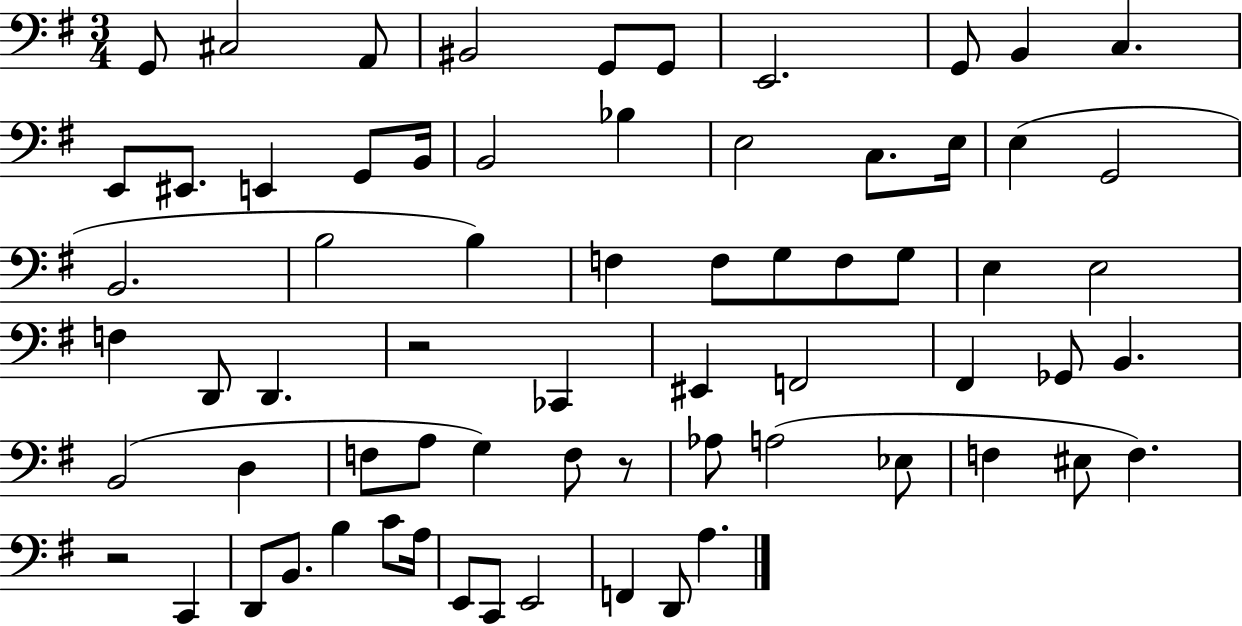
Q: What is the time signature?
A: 3/4